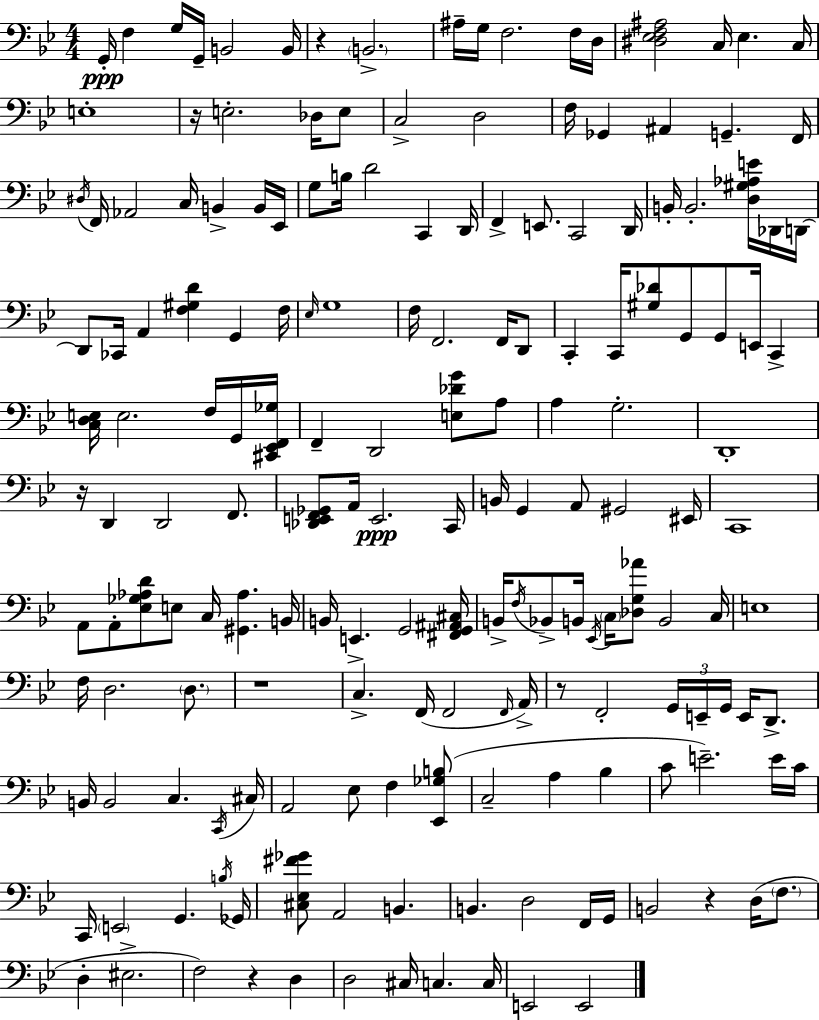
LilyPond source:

{
  \clef bass
  \numericTimeSignature
  \time 4/4
  \key bes \major
  g,16-.\ppp f4 g16 g,16-- b,2 b,16 | r4 \parenthesize b,2.-> | ais16-- g16 f2. f16 d16 | <dis ees f ais>2 c16 ees4. c16 | \break e1-. | r16 e2.-. des16 e8 | c2-> d2 | f16 ges,4 ais,4 g,4.-- f,16 | \break \acciaccatura { dis16 } f,16 aes,2 c16 b,4-> b,16 ees,16 | g8 b16 d'2 c,4 d,16 | f,4-> e,8. c,2 d,16 | b,16-. b,2.-. <d gis aes e'>16 des,16 d,16~ | \break d,8 ces,16 a,4 <f gis d'>4 g,4 f16 | \grace { ees16 } g1 | f16 f,2. f,16 d,8 | c,4-. c,16 <gis des'>8 g,8 g,8 e,16 c,4-> | \break <c d e>16 e2. f16 g,16 <cis, ees, f, ges>16 | f,4-- d,2 <e des' g'>8 a8 | a4 g2.-. | d,1-. | \break r16 d,4 d,2 f,8. | <des, e, f, ges,>8 a,16 e,2.\ppp c,16 | b,16 g,4 a,8 gis,2 eis,16 | c,1 | \break a,8 a,8-. <ees ges aes d'>8 e8 c16 <gis, aes>4. b,16 | b,16 e,4.-> g,2 <fis, g, ais, cis>16 | b,16-> \acciaccatura { f16 } bes,8-> b,16 \acciaccatura { ees,16 } \parenthesize c16 <des g aes'>8 b,2 c16 | e1 | \break f16 d2. \parenthesize d8. | r1 | c4.-> f,16( f,2 \grace { f,16 } a,16->) | r8 f,2-. \tuplet 3/2 { g,16 e,16-- g,16 } e,16 d,8.-> | \break b,16 b,2 c4. \acciaccatura { c,16 } cis16 | a,2 ees8 f4 <ees, ges b>8( | c2-- a4 bes4 | c'8 e'2.--) e'16 c'16 | \break c,16 \parenthesize e,2 g,4. \acciaccatura { b16 } ges,16 | <cis ees fis' ges'>8 a,2 b,4. | b,4. d2 f,16 g,16 | b,2 r4 d16( \parenthesize f8. | \break d4-. eis2.-> | f2) r4 d4 | d2 cis16 c4. c16 | e,2 e,2 | \break \bar "|."
}